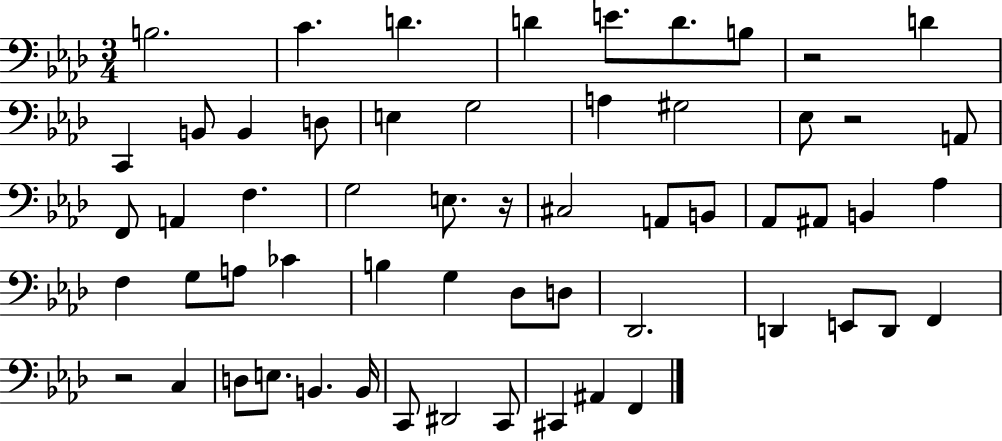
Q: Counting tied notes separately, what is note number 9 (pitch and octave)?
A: C2